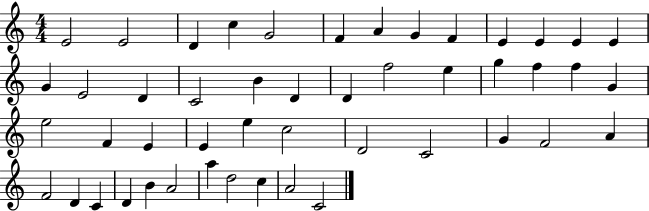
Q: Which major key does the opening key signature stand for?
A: C major